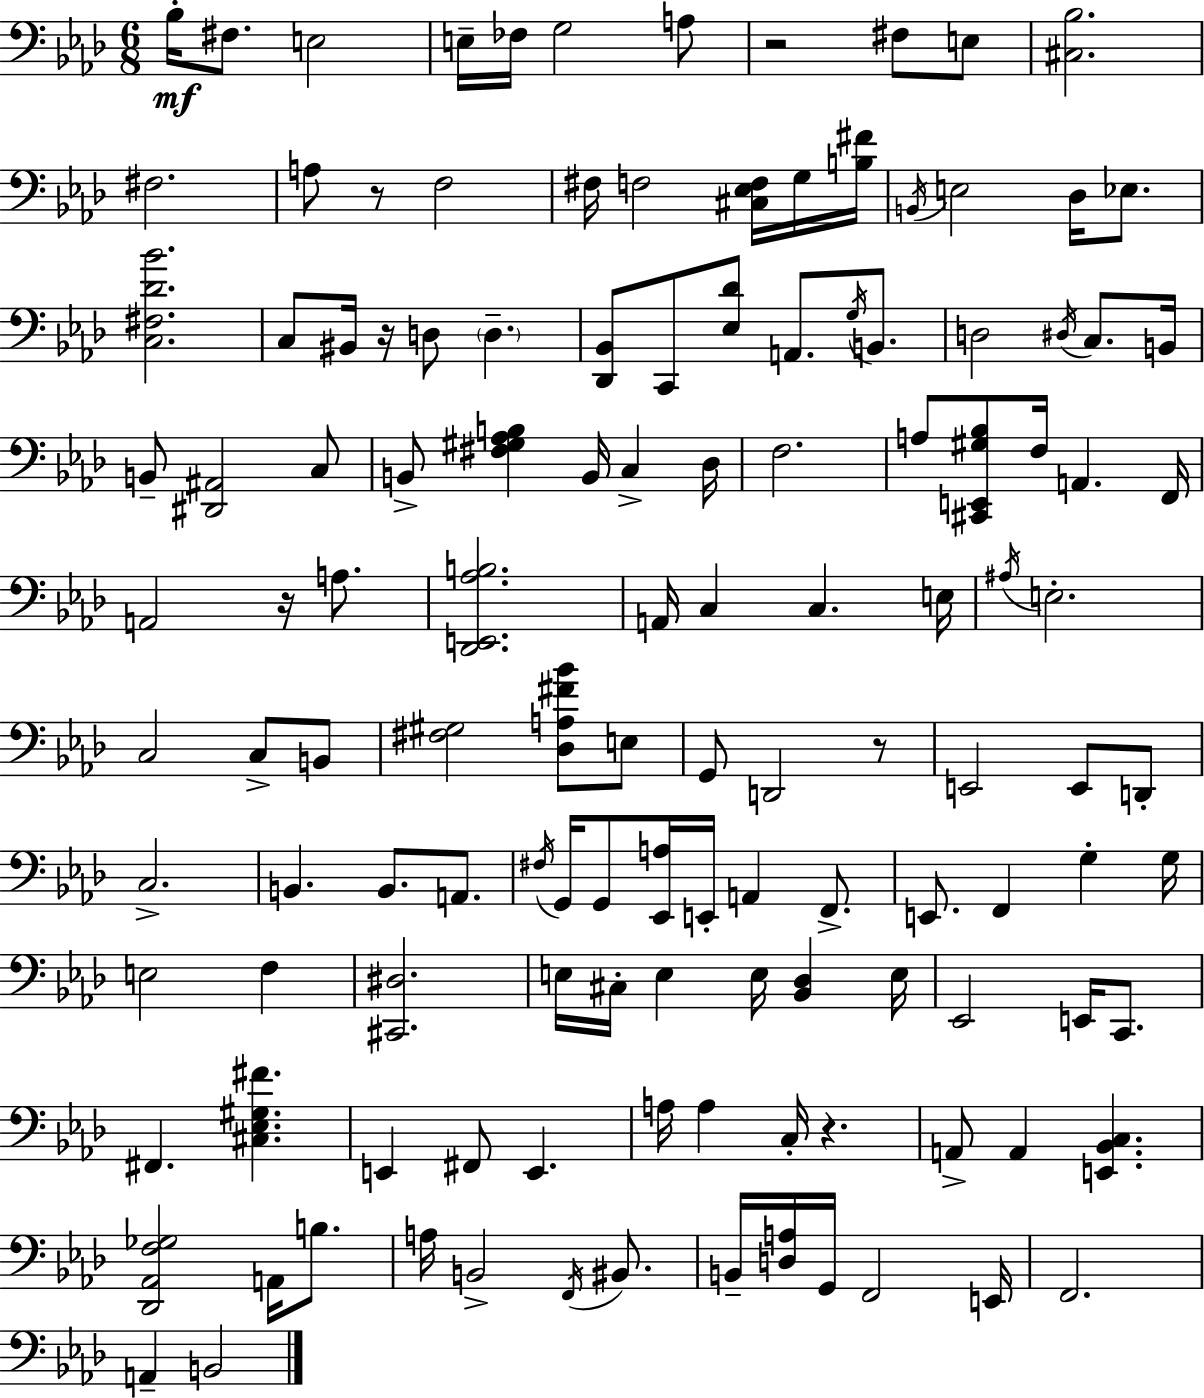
Bb3/s F#3/e. E3/h E3/s Fb3/s G3/h A3/e R/h F#3/e E3/e [C#3,Bb3]/h. F#3/h. A3/e R/e F3/h F#3/s F3/h [C#3,Eb3,F3]/s G3/s [B3,F#4]/s {B2/s} E3/h Db3/s Eb3/e. [C3,F#3,Db4,Bb4]/h. C3/e B#2/s R/s D3/e D3/q. [Db2,Bb2]/e C2/e [Eb3,Db4]/e A2/e. {G3/s} B2/e. D3/h {D#3/s} C3/e. B2/s B2/e [D#2,A#2]/h C3/e B2/e [F#3,G#3,Ab3,B3]/q B2/s C3/q Db3/s F3/h. A3/e [C#2,E2,G#3,Bb3]/e F3/s A2/q. F2/s A2/h R/s A3/e. [Db2,E2,Ab3,B3]/h. A2/s C3/q C3/q. E3/s {A#3/s} E3/h. C3/h C3/e B2/e [F#3,G#3]/h [Db3,A3,F#4,Bb4]/e E3/e G2/e D2/h R/e E2/h E2/e D2/e C3/h. B2/q. B2/e. A2/e. {F#3/s} G2/s G2/e [Eb2,A3]/s E2/s A2/q F2/e. E2/e. F2/q G3/q G3/s E3/h F3/q [C#2,D#3]/h. E3/s C#3/s E3/q E3/s [Bb2,Db3]/q E3/s Eb2/h E2/s C2/e. F#2/q. [C#3,Eb3,G#3,F#4]/q. E2/q F#2/e E2/q. A3/s A3/q C3/s R/q. A2/e A2/q [E2,Bb2,C3]/q. [Db2,Ab2,F3,Gb3]/h A2/s B3/e. A3/s B2/h {F2/s} B#2/e. B2/s [D3,A3]/s G2/s F2/h E2/s F2/h. A2/q B2/h